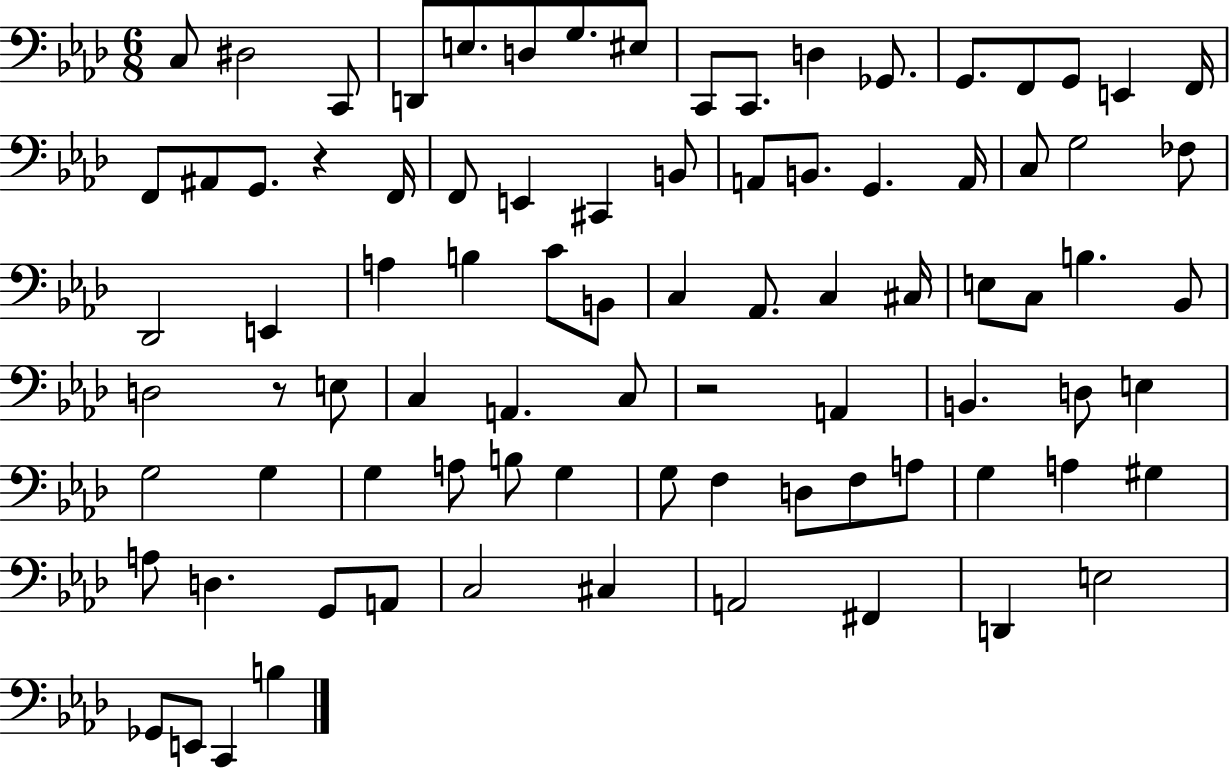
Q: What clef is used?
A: bass